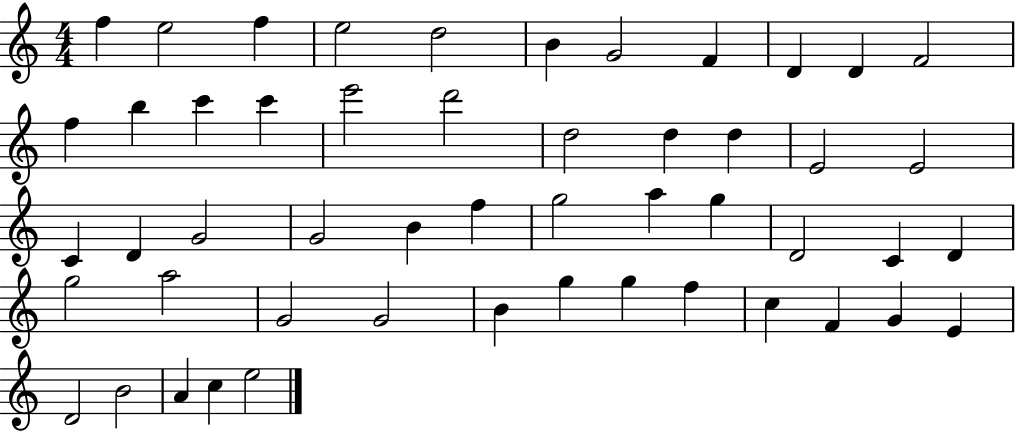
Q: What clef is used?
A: treble